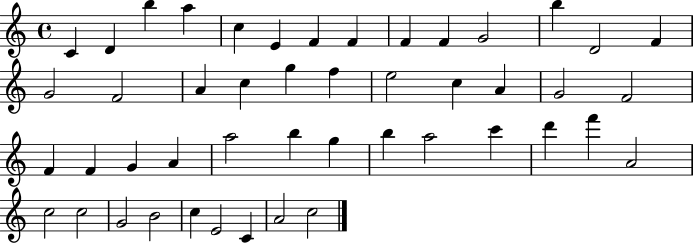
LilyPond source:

{
  \clef treble
  \time 4/4
  \defaultTimeSignature
  \key c \major
  c'4 d'4 b''4 a''4 | c''4 e'4 f'4 f'4 | f'4 f'4 g'2 | b''4 d'2 f'4 | \break g'2 f'2 | a'4 c''4 g''4 f''4 | e''2 c''4 a'4 | g'2 f'2 | \break f'4 f'4 g'4 a'4 | a''2 b''4 g''4 | b''4 a''2 c'''4 | d'''4 f'''4 a'2 | \break c''2 c''2 | g'2 b'2 | c''4 e'2 c'4 | a'2 c''2 | \break \bar "|."
}